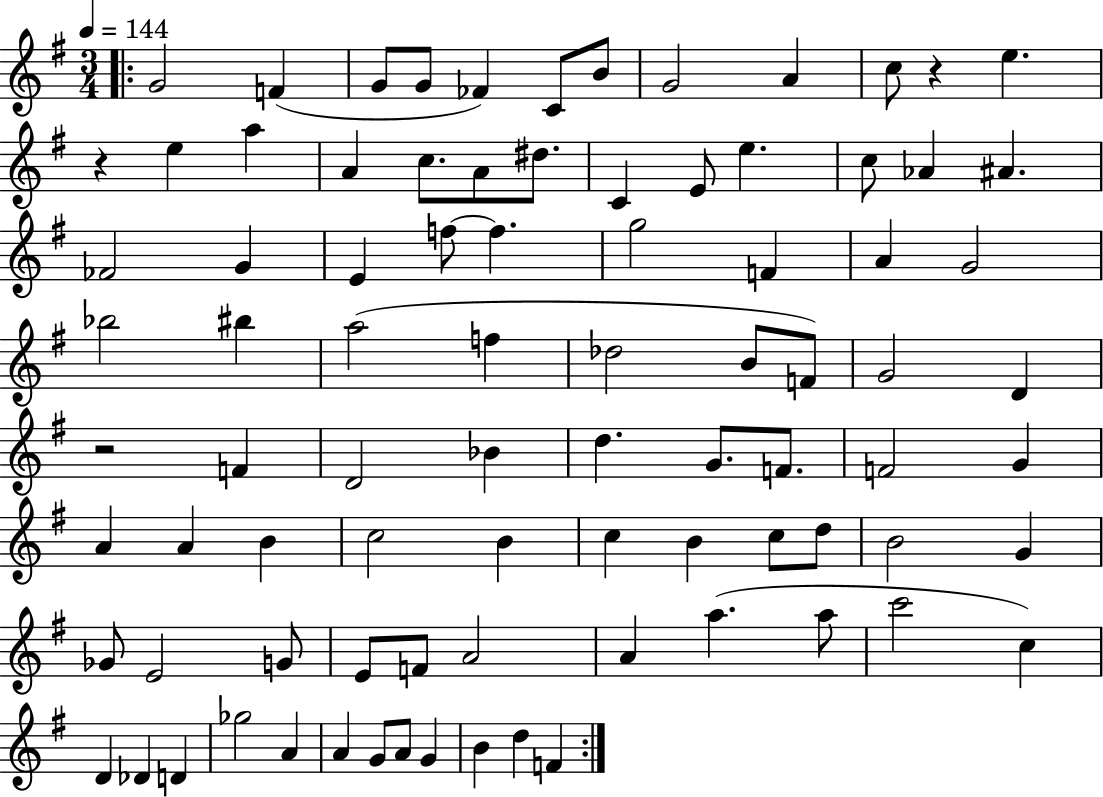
G4/h F4/q G4/e G4/e Fb4/q C4/e B4/e G4/h A4/q C5/e R/q E5/q. R/q E5/q A5/q A4/q C5/e. A4/e D#5/e. C4/q E4/e E5/q. C5/e Ab4/q A#4/q. Fb4/h G4/q E4/q F5/e F5/q. G5/h F4/q A4/q G4/h Bb5/h B#5/q A5/h F5/q Db5/h B4/e F4/e G4/h D4/q R/h F4/q D4/h Bb4/q D5/q. G4/e. F4/e. F4/h G4/q A4/q A4/q B4/q C5/h B4/q C5/q B4/q C5/e D5/e B4/h G4/q Gb4/e E4/h G4/e E4/e F4/e A4/h A4/q A5/q. A5/e C6/h C5/q D4/q Db4/q D4/q Gb5/h A4/q A4/q G4/e A4/e G4/q B4/q D5/q F4/q